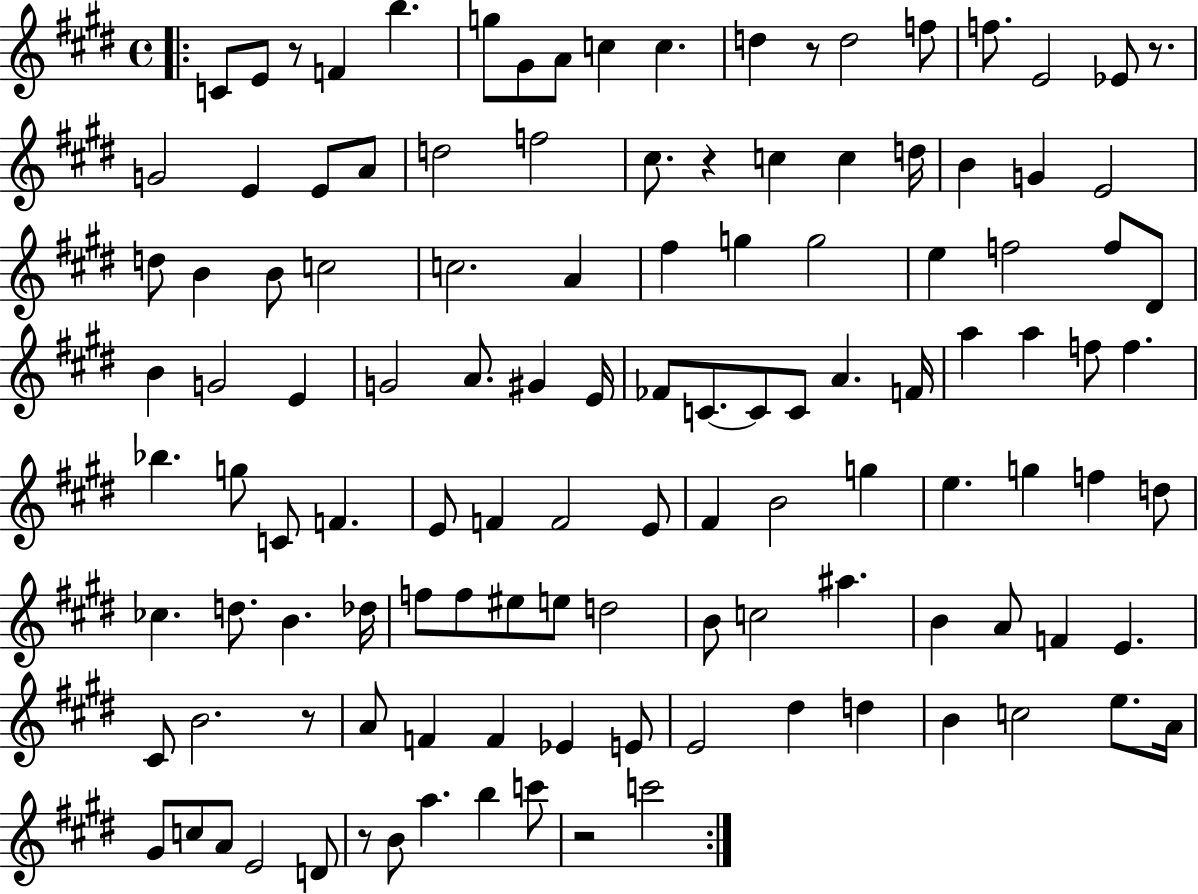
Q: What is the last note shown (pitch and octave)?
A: C6